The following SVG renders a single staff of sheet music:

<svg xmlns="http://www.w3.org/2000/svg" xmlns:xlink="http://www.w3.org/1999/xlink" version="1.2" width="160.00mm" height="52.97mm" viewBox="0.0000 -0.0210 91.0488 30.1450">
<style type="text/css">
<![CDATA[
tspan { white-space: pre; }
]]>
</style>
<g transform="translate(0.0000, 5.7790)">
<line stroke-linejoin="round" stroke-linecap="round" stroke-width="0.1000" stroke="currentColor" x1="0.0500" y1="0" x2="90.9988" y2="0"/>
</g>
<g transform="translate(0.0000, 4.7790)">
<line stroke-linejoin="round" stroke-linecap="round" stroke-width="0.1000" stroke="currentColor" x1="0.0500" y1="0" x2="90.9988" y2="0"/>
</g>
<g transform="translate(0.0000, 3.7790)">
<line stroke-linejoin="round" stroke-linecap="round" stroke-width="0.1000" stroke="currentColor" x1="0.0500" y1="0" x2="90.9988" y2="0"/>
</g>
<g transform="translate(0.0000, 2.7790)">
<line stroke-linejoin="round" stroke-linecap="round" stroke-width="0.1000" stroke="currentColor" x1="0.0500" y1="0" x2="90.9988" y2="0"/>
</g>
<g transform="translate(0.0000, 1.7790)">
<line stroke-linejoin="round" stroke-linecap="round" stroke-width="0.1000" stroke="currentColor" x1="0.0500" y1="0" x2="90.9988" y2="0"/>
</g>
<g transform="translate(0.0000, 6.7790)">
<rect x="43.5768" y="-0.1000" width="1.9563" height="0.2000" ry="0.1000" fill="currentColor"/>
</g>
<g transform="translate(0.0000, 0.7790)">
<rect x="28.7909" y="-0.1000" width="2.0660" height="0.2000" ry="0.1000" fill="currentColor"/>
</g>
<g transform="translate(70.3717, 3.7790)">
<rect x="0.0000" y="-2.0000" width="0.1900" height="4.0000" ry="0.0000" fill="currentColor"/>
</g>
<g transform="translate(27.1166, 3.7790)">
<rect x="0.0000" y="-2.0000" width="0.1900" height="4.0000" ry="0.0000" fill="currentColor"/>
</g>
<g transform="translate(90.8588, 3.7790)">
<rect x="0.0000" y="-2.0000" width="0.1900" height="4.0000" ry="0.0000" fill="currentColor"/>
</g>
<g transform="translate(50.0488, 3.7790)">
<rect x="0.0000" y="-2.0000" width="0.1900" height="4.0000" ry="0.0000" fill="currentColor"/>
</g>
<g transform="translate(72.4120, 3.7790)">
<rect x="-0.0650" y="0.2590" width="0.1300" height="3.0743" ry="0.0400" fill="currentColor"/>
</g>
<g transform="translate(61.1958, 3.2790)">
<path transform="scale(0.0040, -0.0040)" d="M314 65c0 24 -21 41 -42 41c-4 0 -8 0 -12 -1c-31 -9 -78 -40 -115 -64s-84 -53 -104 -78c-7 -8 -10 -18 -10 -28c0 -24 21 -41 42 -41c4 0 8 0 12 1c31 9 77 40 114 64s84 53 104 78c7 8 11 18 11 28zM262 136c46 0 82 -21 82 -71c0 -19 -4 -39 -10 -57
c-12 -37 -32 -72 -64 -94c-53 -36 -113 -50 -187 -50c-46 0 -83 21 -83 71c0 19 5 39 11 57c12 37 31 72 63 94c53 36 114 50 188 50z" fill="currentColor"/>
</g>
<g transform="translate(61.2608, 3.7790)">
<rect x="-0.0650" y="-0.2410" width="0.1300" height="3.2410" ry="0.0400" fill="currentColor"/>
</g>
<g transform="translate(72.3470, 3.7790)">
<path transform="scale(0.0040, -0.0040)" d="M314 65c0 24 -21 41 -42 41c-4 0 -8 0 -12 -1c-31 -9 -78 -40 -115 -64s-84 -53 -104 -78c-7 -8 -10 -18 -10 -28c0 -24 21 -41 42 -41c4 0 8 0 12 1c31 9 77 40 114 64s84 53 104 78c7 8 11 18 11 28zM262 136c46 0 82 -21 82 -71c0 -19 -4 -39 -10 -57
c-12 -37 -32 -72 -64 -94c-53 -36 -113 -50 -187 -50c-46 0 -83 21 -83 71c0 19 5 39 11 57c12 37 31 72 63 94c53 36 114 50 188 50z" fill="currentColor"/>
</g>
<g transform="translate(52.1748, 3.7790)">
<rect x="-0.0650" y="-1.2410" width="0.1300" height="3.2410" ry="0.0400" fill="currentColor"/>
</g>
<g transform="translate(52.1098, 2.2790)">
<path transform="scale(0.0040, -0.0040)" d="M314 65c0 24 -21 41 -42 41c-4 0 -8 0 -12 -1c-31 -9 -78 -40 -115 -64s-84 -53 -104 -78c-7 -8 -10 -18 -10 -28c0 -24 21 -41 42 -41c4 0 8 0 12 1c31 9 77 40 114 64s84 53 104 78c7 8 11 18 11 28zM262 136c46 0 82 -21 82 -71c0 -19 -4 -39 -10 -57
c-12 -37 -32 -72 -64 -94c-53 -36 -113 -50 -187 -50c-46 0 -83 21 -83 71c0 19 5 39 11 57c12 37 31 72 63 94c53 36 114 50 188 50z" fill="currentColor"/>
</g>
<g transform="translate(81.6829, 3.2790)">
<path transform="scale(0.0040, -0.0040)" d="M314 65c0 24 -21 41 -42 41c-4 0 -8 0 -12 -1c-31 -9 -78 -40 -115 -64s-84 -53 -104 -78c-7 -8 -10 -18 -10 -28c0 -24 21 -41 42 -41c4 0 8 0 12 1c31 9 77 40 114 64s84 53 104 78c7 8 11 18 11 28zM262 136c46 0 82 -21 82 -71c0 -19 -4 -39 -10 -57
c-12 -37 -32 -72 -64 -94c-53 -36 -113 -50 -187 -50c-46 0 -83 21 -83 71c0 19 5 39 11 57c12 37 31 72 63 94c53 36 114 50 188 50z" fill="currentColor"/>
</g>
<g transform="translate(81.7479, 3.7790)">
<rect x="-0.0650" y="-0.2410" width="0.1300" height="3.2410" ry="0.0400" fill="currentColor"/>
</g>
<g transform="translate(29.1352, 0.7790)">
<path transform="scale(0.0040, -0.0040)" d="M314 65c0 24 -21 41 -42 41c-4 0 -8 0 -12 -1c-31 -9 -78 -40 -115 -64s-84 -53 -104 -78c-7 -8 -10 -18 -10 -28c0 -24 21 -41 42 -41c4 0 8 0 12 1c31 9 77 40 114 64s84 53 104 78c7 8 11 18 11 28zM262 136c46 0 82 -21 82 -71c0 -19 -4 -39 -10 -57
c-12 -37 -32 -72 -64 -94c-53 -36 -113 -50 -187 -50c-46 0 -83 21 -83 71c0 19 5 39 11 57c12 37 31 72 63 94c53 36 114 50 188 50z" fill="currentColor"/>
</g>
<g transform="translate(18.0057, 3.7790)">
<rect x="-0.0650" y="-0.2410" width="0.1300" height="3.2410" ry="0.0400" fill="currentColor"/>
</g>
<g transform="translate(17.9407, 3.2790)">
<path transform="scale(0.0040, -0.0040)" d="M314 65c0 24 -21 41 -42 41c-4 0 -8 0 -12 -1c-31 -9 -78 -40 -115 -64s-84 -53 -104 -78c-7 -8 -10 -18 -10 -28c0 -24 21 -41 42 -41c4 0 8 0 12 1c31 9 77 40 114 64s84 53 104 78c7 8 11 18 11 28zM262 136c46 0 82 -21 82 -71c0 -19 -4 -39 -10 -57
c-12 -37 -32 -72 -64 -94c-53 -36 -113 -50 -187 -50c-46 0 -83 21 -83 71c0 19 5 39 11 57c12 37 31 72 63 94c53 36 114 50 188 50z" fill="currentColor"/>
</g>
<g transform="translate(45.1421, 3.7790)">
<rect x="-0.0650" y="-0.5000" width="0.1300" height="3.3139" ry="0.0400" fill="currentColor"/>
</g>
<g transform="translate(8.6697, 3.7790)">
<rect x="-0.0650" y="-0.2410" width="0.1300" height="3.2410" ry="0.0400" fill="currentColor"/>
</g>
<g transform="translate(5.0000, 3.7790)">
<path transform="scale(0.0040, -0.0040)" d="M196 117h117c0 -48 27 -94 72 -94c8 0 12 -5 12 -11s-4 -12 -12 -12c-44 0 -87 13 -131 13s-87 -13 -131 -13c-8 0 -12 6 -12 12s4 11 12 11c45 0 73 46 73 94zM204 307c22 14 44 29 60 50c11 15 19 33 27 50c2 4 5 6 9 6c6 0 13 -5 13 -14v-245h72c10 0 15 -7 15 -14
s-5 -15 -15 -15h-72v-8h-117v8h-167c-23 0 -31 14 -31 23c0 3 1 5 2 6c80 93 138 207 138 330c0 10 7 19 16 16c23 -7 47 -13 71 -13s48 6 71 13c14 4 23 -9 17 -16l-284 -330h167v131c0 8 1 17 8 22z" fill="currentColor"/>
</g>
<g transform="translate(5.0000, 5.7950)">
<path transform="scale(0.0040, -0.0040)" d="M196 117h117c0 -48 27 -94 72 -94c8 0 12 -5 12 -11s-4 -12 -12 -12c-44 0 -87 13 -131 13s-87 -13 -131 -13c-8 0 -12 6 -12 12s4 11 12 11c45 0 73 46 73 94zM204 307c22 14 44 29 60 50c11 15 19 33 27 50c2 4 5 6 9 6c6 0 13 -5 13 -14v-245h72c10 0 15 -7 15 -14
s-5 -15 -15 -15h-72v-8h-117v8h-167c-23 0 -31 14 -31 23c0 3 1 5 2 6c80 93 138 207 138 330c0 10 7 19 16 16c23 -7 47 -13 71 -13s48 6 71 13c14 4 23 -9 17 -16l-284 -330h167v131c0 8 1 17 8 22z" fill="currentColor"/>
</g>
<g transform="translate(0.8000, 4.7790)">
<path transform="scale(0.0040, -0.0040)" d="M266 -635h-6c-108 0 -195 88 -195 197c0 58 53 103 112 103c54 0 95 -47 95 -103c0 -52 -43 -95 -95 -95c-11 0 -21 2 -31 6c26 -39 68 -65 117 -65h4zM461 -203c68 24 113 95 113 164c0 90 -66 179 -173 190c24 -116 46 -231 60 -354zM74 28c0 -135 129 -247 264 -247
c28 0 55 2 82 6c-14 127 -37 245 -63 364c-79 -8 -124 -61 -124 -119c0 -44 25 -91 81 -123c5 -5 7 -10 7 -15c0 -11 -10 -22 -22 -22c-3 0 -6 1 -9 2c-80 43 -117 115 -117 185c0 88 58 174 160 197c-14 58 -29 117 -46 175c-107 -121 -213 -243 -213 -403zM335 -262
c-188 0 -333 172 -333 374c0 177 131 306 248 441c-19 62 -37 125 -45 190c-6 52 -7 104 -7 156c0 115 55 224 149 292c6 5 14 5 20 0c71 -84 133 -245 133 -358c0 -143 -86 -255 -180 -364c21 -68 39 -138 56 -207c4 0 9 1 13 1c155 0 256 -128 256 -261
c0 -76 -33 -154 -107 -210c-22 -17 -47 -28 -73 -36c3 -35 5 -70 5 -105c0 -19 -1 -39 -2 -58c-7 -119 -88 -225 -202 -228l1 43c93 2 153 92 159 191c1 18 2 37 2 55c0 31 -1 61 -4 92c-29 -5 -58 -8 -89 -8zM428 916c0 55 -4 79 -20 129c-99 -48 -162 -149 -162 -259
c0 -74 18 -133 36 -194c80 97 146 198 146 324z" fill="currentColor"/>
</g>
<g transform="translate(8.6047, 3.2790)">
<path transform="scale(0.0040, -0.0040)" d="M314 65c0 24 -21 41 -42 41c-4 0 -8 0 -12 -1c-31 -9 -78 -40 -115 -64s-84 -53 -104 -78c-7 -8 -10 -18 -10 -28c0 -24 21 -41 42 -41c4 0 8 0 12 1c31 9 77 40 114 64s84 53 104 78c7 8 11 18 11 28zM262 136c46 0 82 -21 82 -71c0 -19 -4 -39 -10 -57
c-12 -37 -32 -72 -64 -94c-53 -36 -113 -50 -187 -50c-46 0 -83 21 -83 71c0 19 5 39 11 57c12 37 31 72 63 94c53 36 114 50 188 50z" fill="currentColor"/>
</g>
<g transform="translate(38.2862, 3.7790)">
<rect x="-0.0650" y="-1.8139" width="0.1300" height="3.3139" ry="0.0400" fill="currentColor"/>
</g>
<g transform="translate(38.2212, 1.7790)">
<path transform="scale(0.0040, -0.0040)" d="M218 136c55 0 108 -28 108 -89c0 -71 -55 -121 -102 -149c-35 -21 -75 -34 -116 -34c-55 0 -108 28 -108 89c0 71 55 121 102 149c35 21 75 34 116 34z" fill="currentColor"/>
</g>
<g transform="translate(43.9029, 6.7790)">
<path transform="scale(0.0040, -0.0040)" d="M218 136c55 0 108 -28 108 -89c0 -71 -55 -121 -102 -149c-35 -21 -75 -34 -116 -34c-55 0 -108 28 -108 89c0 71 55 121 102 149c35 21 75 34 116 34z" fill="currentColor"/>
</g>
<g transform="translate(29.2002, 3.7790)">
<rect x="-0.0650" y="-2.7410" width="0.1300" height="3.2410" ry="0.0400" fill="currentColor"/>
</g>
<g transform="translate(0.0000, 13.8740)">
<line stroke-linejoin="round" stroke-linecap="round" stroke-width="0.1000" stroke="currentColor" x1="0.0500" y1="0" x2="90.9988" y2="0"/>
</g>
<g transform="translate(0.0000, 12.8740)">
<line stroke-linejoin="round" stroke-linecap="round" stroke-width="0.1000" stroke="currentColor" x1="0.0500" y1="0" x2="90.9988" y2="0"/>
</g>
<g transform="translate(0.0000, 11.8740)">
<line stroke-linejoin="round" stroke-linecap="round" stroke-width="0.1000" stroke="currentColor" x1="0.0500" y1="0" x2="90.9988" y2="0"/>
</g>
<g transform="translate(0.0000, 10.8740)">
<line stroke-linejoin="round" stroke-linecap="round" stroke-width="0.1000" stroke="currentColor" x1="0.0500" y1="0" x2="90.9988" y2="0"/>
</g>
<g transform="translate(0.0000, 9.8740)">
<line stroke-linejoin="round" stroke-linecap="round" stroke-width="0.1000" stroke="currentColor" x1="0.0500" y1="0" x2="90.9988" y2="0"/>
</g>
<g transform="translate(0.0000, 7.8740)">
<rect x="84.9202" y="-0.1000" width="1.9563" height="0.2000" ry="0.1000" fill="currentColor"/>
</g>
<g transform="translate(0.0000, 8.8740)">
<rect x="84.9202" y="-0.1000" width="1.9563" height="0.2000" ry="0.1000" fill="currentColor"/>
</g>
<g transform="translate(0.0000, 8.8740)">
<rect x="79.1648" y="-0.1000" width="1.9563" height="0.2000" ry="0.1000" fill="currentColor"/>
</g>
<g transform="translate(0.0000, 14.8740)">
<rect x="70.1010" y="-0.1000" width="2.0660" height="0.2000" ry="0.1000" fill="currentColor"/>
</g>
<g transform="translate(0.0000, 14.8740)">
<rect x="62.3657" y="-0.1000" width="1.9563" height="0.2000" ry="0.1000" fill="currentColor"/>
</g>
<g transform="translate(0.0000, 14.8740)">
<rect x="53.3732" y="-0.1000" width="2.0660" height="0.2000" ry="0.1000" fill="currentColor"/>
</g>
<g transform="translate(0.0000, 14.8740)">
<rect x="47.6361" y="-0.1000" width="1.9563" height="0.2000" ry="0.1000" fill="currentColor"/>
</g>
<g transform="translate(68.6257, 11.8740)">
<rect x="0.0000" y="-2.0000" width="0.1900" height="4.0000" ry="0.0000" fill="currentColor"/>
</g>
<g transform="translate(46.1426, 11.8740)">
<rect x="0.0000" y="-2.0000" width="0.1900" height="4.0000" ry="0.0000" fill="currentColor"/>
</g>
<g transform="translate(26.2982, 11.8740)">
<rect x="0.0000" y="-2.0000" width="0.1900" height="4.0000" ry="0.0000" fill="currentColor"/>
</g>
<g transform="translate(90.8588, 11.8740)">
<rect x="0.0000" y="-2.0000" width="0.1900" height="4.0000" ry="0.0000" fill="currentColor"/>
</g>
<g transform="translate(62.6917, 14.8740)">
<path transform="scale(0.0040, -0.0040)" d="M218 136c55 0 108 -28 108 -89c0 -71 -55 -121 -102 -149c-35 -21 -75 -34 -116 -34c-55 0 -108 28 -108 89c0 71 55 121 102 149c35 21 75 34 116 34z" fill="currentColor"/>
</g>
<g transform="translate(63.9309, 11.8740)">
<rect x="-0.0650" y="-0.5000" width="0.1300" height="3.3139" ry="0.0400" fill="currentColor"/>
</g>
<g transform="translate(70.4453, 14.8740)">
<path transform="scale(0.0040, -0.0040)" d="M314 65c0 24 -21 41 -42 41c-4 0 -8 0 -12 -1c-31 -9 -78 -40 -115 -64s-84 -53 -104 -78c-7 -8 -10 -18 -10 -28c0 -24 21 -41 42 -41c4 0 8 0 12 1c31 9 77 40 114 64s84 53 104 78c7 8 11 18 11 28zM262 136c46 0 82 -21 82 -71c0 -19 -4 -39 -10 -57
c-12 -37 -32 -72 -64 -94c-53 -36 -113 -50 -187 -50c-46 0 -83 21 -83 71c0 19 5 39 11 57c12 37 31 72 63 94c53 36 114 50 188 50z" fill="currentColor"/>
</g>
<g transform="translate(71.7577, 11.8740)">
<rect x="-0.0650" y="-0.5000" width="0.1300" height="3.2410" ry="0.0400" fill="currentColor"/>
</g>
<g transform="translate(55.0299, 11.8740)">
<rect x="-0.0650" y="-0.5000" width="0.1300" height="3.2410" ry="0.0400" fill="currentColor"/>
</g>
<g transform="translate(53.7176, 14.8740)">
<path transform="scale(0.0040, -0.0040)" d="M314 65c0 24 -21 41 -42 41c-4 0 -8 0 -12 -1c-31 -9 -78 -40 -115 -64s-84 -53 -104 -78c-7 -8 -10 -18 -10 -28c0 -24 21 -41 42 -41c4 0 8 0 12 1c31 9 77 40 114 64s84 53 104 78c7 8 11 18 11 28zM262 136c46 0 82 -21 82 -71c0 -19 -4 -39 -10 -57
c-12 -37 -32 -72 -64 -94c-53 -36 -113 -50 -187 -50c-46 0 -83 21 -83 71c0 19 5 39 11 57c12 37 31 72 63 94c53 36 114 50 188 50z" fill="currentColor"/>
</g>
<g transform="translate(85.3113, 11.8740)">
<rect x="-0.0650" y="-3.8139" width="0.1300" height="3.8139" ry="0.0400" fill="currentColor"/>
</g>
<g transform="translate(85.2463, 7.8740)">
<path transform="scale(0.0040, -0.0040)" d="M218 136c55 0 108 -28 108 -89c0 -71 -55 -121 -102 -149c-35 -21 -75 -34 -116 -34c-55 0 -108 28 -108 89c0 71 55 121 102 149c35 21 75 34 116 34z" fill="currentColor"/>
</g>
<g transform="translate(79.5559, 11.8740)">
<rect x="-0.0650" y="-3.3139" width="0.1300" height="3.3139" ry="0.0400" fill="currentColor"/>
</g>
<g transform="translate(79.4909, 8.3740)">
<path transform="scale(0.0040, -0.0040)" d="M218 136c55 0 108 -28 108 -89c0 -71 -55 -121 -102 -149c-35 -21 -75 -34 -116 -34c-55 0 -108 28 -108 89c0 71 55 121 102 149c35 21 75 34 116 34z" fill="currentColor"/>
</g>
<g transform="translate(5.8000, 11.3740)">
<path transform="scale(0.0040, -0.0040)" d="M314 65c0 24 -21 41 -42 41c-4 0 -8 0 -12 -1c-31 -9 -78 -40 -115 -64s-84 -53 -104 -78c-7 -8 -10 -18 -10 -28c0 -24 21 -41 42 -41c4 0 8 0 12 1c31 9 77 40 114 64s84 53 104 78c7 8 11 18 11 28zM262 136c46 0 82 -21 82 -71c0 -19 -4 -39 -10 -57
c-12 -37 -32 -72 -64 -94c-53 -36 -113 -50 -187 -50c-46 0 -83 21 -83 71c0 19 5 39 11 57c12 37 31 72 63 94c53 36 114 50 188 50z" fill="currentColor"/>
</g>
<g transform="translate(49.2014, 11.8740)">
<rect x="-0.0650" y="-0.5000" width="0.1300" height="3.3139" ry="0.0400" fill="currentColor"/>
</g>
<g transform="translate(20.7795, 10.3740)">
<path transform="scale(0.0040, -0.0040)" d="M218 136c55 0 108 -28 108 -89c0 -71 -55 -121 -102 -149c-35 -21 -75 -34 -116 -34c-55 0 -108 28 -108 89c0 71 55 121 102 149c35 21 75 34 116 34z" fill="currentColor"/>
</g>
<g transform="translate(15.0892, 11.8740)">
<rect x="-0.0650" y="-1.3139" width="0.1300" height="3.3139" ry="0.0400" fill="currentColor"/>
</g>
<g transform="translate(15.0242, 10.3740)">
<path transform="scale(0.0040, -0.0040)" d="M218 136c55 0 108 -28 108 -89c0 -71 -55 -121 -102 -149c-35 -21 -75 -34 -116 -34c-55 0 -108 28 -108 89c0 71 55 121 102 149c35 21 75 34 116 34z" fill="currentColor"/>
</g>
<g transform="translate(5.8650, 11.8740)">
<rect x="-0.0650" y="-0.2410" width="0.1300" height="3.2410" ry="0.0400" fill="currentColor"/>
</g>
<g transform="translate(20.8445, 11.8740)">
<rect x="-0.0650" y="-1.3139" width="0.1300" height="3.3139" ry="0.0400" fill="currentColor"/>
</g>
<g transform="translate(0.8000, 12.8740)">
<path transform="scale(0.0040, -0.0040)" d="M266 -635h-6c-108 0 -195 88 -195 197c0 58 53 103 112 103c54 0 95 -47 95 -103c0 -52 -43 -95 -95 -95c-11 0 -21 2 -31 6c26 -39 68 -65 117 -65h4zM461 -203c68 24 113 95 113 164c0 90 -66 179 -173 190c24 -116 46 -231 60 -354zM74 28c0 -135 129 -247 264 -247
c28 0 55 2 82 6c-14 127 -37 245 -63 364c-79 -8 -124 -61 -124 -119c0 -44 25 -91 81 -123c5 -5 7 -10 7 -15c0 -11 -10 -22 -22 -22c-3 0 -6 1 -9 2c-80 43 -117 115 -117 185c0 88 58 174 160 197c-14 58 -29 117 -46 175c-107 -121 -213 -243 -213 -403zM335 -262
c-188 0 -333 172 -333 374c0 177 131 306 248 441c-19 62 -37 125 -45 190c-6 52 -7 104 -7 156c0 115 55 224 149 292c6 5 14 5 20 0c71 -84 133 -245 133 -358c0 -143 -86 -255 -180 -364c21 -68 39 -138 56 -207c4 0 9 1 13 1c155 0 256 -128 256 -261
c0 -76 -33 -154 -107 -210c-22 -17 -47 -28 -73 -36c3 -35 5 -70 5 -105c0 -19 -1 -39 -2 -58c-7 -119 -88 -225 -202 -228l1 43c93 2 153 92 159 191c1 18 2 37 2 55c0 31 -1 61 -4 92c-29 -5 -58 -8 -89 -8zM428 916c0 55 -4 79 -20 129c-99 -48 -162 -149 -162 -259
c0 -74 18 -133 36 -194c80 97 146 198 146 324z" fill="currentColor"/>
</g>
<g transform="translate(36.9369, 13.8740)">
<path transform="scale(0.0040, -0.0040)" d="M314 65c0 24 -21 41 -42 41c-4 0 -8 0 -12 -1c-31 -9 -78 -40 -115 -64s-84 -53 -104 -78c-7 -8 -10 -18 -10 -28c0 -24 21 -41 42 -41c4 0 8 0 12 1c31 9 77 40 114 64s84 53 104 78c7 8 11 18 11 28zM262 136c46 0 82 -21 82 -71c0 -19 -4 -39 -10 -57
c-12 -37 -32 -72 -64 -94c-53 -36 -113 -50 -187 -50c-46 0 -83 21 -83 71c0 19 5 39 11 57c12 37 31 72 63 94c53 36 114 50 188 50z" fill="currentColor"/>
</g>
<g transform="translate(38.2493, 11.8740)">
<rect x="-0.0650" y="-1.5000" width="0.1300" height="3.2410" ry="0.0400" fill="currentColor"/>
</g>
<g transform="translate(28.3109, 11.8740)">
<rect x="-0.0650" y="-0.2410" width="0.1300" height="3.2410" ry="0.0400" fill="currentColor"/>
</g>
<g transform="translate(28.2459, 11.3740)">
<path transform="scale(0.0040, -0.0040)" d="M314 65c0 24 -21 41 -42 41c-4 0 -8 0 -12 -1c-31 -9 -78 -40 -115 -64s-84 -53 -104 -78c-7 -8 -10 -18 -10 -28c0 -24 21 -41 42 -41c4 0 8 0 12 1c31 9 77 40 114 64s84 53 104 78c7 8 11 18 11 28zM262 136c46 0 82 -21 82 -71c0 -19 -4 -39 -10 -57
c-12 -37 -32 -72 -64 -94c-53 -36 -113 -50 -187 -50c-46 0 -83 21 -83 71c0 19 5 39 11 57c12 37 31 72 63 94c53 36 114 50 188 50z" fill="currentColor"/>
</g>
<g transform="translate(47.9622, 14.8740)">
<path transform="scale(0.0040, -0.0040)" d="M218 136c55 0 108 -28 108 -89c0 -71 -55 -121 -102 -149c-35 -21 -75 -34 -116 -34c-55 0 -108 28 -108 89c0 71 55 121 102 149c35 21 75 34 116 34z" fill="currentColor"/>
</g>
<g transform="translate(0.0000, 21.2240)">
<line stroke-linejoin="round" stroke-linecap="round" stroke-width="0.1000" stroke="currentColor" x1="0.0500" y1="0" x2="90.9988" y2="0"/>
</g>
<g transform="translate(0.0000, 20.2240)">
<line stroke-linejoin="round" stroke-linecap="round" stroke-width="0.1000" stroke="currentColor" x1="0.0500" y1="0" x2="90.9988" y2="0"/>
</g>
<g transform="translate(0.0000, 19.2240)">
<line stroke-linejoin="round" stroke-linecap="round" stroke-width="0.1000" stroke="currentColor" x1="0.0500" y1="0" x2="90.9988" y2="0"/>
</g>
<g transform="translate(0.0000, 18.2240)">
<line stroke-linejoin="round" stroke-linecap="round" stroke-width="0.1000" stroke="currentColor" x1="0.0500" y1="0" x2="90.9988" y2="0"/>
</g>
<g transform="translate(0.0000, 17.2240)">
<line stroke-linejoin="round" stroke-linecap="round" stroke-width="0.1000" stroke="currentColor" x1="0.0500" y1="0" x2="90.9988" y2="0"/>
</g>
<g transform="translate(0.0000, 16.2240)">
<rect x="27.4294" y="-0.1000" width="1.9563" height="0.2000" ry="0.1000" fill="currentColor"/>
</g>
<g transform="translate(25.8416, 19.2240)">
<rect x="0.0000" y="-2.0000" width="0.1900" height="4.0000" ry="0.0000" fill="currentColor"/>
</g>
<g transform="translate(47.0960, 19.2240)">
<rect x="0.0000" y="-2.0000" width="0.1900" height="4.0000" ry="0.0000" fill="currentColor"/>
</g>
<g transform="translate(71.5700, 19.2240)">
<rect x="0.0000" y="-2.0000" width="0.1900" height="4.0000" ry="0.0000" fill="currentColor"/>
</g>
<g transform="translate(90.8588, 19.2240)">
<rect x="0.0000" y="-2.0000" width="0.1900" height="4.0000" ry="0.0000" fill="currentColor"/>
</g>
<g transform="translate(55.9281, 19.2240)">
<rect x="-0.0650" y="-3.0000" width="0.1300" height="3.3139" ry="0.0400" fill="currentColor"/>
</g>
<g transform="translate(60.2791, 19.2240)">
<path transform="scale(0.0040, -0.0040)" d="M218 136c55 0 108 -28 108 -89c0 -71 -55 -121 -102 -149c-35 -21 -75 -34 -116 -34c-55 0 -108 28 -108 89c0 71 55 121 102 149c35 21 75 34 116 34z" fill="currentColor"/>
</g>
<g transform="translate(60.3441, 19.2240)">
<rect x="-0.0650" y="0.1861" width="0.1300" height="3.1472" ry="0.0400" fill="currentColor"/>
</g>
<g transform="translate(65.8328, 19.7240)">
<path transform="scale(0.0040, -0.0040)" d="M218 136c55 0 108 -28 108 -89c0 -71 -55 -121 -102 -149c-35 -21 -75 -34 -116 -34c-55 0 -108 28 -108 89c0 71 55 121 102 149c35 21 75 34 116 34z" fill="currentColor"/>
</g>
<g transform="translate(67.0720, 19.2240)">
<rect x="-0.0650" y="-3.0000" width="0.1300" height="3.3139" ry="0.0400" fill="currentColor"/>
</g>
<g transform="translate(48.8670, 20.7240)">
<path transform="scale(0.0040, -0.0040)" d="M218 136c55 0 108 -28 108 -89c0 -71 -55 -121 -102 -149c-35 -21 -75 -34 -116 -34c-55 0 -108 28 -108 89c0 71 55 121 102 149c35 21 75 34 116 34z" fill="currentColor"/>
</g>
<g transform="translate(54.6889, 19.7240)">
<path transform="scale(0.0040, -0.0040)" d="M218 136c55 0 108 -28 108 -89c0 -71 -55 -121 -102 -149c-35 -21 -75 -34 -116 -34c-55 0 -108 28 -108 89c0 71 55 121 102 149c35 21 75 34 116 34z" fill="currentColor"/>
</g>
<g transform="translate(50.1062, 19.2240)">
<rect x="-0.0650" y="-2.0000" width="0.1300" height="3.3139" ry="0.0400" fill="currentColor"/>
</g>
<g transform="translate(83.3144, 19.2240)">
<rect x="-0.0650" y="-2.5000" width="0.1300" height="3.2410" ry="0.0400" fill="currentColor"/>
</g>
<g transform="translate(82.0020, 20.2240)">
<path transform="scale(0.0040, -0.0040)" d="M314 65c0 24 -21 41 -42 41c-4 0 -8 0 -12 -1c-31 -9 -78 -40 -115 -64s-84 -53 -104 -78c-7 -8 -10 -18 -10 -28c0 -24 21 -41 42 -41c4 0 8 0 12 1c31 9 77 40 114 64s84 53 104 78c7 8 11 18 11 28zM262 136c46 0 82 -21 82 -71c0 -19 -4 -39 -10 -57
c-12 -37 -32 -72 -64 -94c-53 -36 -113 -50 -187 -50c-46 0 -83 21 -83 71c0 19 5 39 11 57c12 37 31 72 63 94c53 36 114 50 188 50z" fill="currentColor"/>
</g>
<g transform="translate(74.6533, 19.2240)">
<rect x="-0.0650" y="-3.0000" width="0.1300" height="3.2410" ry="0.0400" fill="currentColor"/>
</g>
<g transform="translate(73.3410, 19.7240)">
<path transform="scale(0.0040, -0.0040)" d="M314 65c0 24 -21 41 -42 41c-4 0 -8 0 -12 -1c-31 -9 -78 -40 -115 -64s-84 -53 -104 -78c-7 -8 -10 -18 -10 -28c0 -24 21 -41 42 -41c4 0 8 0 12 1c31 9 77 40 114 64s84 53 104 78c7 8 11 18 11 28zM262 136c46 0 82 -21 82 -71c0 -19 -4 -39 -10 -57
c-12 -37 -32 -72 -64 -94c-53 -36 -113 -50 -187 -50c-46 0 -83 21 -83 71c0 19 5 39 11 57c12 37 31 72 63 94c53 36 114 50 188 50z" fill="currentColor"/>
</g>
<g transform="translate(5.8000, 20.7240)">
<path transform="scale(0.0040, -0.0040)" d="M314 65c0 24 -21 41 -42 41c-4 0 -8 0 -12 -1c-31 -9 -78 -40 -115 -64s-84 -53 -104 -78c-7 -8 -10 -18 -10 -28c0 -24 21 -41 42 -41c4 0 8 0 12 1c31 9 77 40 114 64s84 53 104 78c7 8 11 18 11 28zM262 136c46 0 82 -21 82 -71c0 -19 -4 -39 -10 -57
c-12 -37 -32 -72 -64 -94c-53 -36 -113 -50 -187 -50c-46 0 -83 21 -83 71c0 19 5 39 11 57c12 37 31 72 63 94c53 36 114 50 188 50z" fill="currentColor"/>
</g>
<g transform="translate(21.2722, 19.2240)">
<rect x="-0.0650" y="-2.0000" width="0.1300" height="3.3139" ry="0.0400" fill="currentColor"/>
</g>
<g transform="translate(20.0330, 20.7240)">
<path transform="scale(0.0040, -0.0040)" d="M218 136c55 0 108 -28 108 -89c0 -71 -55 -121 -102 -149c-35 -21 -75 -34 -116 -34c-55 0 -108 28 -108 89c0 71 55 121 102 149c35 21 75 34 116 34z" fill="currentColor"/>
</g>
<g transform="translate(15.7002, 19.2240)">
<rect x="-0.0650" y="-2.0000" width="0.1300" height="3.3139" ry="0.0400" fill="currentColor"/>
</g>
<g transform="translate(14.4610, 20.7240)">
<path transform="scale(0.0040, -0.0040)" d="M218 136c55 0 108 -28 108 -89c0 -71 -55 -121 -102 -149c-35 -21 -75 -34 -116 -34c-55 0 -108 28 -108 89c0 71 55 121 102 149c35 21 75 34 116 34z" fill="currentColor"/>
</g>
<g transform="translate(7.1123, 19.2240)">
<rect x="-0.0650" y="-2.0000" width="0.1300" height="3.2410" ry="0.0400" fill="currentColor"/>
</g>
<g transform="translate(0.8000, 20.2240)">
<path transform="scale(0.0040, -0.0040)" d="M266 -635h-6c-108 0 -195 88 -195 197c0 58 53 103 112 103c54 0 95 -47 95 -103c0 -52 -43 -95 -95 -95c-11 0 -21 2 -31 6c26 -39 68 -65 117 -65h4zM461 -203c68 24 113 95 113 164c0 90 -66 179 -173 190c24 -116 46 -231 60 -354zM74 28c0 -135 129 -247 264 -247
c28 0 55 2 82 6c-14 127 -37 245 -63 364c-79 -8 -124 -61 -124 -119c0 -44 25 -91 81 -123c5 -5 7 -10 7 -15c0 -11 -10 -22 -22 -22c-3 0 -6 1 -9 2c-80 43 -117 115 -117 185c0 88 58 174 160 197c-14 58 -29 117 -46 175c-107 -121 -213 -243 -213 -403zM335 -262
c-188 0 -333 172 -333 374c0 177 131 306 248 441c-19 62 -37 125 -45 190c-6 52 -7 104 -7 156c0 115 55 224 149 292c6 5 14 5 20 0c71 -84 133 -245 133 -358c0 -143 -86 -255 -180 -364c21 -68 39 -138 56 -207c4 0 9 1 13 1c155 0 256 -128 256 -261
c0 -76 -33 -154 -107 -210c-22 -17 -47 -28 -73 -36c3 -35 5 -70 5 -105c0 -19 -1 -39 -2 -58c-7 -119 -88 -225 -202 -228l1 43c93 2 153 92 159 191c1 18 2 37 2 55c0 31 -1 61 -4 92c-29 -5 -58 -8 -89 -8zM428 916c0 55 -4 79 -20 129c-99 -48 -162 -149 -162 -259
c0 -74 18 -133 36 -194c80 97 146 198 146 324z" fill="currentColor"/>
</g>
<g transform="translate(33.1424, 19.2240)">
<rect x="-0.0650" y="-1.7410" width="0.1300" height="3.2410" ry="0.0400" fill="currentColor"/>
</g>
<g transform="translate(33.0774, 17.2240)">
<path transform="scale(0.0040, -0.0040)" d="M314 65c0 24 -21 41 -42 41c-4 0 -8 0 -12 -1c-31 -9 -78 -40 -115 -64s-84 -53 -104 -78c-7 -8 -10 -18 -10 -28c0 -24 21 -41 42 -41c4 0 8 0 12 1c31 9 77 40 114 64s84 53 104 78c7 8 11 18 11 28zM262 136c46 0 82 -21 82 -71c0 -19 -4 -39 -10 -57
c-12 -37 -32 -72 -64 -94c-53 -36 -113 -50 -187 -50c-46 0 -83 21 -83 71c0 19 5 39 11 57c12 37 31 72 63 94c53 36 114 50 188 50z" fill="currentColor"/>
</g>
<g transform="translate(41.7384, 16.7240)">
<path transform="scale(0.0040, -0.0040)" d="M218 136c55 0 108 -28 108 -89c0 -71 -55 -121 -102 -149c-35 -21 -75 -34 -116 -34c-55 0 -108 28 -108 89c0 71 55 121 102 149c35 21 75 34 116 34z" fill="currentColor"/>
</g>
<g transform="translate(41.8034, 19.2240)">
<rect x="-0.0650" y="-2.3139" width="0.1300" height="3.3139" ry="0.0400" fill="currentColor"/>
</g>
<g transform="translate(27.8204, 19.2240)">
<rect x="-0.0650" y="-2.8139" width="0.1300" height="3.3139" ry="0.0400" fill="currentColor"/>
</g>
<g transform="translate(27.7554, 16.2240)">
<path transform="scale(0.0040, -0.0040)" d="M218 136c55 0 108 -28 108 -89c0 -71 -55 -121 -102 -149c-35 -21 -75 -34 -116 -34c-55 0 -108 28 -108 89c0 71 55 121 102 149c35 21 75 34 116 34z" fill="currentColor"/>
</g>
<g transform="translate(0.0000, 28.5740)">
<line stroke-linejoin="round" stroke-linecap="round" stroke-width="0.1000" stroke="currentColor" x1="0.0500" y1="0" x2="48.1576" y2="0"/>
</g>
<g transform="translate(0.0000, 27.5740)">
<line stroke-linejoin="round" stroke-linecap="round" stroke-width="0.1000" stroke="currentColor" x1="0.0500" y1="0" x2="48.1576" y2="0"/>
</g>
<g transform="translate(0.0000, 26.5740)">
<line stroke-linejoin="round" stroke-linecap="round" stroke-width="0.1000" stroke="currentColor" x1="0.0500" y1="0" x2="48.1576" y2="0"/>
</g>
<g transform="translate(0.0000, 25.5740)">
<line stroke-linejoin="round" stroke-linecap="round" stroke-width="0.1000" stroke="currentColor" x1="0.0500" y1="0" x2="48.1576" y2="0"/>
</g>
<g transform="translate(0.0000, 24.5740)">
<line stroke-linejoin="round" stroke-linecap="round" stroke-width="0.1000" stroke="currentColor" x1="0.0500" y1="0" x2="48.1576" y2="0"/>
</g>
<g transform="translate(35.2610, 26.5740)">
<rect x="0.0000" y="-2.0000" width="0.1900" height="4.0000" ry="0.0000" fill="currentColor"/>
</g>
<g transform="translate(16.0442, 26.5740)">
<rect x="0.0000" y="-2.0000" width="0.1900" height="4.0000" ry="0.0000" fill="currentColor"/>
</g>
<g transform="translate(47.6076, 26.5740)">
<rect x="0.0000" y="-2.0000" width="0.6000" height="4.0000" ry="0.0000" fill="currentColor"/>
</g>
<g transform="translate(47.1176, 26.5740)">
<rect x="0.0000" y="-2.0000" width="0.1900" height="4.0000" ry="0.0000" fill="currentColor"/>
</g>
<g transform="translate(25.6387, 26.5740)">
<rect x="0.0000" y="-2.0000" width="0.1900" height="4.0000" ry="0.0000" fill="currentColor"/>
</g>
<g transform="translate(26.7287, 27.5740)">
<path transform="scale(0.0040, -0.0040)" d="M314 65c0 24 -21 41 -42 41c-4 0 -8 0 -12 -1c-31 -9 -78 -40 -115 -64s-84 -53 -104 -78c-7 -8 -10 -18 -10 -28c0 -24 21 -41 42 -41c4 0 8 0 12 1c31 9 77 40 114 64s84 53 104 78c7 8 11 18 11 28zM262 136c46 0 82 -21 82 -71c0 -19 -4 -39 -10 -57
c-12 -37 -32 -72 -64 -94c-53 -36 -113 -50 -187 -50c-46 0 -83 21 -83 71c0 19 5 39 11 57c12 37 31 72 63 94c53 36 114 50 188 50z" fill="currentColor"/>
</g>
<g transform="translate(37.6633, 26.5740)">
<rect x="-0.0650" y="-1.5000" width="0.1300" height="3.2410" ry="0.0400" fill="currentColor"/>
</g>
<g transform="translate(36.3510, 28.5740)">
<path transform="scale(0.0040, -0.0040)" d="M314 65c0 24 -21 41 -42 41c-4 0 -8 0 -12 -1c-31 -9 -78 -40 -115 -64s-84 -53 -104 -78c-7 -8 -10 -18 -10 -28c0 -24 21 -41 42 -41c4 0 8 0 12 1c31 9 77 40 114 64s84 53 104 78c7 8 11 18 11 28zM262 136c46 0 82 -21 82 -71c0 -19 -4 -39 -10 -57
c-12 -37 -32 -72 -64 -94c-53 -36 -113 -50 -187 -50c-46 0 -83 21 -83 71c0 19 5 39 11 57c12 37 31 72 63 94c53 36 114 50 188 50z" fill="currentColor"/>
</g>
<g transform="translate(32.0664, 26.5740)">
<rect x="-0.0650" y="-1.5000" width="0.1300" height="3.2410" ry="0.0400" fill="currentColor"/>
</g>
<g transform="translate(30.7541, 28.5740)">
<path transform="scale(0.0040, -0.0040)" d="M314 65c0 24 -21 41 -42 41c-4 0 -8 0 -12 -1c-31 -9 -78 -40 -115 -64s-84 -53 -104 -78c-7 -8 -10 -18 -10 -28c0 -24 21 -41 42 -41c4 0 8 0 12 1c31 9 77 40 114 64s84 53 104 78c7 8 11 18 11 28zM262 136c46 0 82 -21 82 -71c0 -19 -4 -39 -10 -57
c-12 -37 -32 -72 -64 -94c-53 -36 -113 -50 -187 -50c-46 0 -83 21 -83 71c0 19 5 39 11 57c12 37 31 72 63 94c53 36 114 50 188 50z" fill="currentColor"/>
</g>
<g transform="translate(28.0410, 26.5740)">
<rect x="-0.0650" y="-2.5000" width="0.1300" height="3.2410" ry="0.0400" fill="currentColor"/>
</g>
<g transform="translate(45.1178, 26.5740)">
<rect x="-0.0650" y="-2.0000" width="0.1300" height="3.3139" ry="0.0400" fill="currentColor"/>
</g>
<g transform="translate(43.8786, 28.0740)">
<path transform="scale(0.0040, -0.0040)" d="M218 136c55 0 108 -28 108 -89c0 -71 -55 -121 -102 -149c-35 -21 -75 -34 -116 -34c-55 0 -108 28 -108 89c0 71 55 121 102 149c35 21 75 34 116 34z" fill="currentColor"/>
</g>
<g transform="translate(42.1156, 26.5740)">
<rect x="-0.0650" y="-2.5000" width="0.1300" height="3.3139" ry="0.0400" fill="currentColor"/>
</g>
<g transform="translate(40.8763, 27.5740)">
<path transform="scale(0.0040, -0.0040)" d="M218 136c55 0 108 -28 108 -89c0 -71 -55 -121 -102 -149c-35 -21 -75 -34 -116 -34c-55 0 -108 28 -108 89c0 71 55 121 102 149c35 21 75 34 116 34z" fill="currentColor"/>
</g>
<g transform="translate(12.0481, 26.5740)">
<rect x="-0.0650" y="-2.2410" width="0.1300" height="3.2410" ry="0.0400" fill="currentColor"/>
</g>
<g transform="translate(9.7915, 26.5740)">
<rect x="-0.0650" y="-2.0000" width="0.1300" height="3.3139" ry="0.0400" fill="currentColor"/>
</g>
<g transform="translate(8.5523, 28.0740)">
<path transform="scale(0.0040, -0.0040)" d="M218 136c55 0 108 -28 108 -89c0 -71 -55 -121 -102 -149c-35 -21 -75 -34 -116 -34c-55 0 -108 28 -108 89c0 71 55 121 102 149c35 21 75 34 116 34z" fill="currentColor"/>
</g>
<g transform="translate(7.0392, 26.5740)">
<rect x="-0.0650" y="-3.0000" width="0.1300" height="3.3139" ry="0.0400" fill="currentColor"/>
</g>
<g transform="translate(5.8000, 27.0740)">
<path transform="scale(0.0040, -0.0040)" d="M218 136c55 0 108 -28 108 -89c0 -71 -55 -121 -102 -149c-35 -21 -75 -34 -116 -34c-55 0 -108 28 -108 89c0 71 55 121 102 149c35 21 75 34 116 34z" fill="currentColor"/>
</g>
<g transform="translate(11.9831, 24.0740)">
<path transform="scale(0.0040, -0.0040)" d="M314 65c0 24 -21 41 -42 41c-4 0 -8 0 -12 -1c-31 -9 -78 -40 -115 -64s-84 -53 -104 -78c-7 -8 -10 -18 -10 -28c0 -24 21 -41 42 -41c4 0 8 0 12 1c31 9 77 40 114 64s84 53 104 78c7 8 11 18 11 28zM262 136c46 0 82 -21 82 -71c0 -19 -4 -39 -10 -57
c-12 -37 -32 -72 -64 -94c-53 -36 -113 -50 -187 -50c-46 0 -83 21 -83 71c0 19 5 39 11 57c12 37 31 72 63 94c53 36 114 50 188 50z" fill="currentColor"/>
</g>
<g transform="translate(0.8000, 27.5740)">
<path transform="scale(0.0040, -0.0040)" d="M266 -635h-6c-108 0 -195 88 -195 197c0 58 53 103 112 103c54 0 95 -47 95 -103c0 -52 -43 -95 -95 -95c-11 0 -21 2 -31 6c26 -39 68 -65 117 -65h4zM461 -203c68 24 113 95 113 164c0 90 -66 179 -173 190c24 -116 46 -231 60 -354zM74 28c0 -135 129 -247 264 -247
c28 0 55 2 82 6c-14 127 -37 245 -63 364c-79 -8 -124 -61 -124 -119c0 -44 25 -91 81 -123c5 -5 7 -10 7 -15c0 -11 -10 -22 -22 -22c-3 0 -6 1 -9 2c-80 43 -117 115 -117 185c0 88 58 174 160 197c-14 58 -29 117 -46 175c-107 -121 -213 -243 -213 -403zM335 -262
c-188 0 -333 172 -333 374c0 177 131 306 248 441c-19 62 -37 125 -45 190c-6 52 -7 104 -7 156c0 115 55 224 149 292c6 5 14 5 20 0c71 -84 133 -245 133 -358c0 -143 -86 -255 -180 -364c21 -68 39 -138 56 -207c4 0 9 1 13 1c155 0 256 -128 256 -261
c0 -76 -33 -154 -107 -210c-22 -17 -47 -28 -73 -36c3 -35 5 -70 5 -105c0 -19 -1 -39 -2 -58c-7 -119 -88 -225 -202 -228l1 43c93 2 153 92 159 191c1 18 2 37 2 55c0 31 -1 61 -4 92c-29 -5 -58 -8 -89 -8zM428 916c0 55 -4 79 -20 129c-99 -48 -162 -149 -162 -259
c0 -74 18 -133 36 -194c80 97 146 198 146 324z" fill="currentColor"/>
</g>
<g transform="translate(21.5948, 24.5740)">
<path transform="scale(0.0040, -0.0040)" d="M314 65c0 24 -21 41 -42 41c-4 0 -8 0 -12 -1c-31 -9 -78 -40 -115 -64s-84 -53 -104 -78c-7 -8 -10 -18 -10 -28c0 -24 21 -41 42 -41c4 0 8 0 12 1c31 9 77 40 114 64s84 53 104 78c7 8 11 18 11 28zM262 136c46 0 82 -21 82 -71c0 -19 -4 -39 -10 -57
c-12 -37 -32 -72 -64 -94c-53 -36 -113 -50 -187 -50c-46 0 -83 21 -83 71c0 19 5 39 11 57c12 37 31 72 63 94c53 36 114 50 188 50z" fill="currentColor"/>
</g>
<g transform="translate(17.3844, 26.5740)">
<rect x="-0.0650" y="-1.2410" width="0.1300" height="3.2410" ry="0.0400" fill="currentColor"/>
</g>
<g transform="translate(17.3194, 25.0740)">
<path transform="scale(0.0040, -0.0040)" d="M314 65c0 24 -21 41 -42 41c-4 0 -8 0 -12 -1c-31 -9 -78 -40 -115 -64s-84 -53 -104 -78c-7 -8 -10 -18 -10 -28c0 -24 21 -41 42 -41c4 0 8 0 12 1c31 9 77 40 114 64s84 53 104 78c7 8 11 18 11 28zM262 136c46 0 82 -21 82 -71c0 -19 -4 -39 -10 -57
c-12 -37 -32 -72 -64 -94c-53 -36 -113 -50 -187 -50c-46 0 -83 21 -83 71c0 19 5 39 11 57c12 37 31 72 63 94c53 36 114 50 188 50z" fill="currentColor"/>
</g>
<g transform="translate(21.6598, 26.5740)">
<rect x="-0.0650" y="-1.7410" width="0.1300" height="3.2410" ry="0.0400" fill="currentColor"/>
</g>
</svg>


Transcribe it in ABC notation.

X:1
T:
M:4/4
L:1/8
K:C
c4 c4 | a4 f2 C2 | e4 c4 | B4 c4 |
c4 e2 e2 | c4 E4 | C2 C4 C2 | C4 b2 c'2 |
F4 F2 F2 | a2 f4 g2 | F2 A2 B2 A2 | A4 G4 |
A2 F2 g4 | e4 f4 | G4 E4 | E4 G2 F2 |]